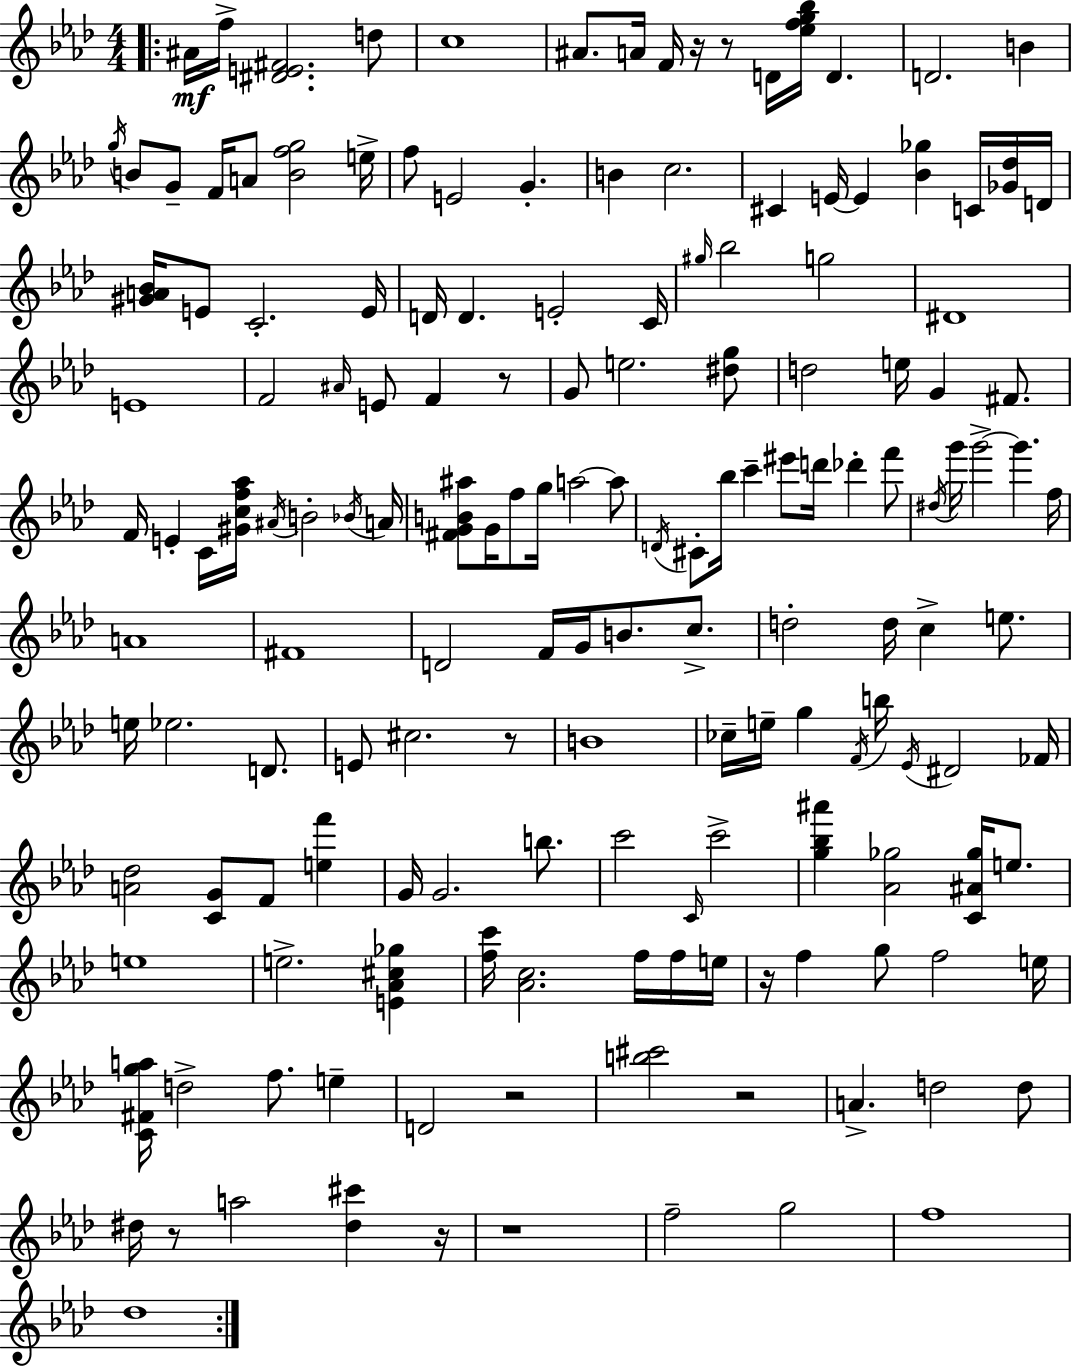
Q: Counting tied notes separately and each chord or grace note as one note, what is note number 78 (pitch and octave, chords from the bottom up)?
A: F6